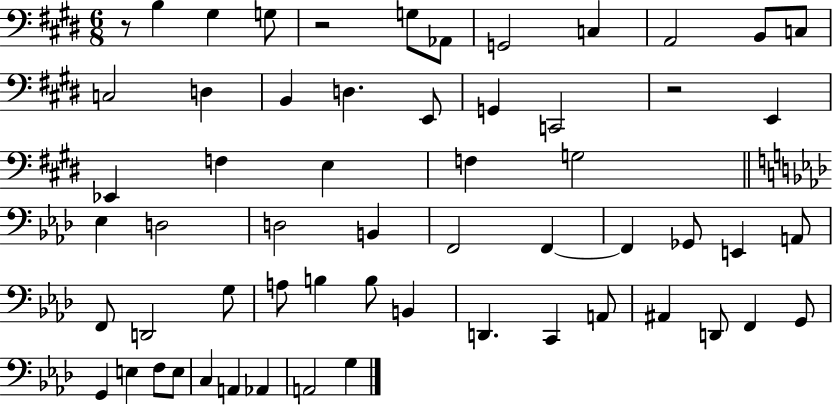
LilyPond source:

{
  \clef bass
  \numericTimeSignature
  \time 6/8
  \key e \major
  r8 b4 gis4 g8 | r2 g8 aes,8 | g,2 c4 | a,2 b,8 c8 | \break c2 d4 | b,4 d4. e,8 | g,4 c,2 | r2 e,4 | \break ees,4 f4 e4 | f4 g2 | \bar "||" \break \key f \minor ees4 d2 | d2 b,4 | f,2 f,4~ | f,4 ges,8 e,4 a,8 | \break f,8 d,2 g8 | a8 b4 b8 b,4 | d,4. c,4 a,8 | ais,4 d,8 f,4 g,8 | \break g,4 e4 f8 e8 | c4 a,4 aes,4 | a,2 g4 | \bar "|."
}